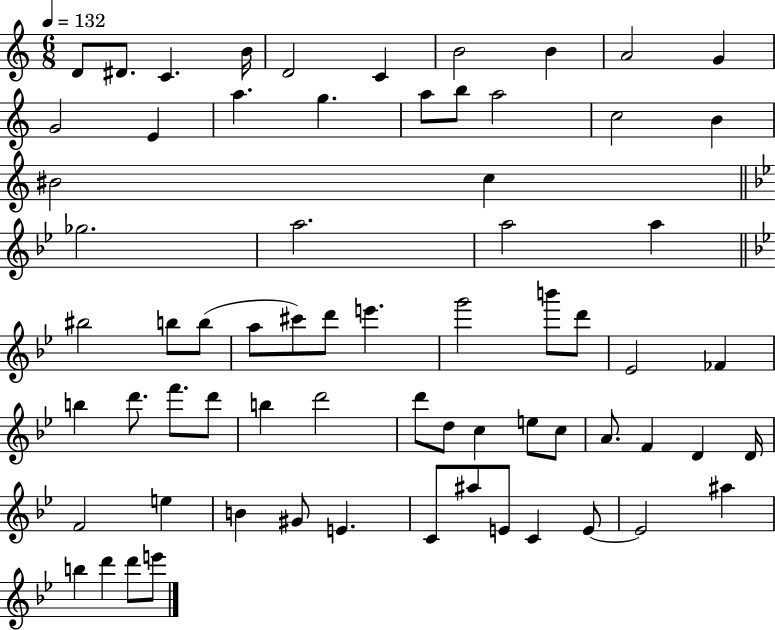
X:1
T:
M:6/8
L:1/8
Q:1/4=132
K:C
D ^D3/2 C3 B/2 | D4 C2 | B4 B2 | A4 G2 |
G4 E2 | a3 g3 | a b a4 | c4 B2 |
^B4 c2 ||
K:Gm
_g6 | a6 | a4 a2 ||
K:Bb
^b4 =b (=b | a ^c') d' =e'3 | g'4 =b' d' | E4 _F2 |
=b2 d'3/2 f'3/2 d' | =b2 d'4 | d' d c2 =e c | A3/2 F2 D2 D/2 |
F4 =e2 | =B2 ^G =E3 | C ^a =E C2 =E- | =E4 ^a2 |
=b2 d'2 d' =e' |]